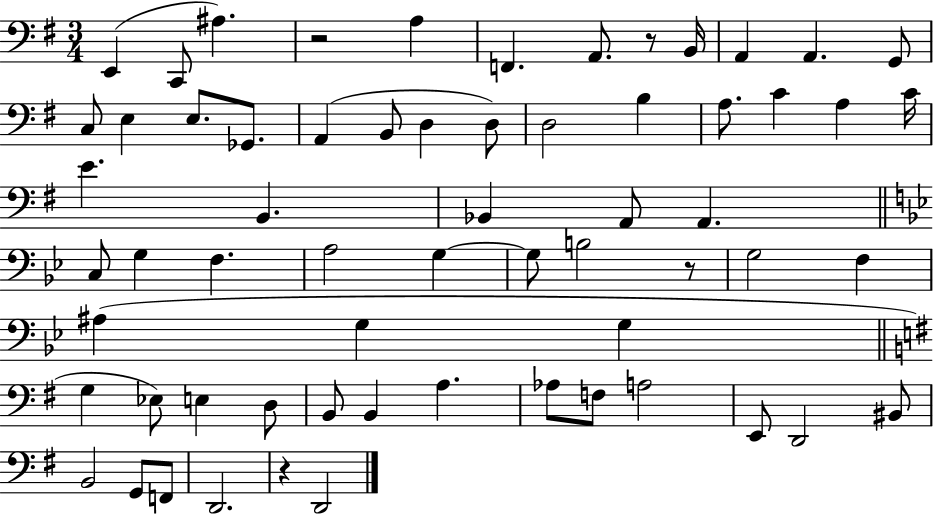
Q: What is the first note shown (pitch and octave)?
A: E2